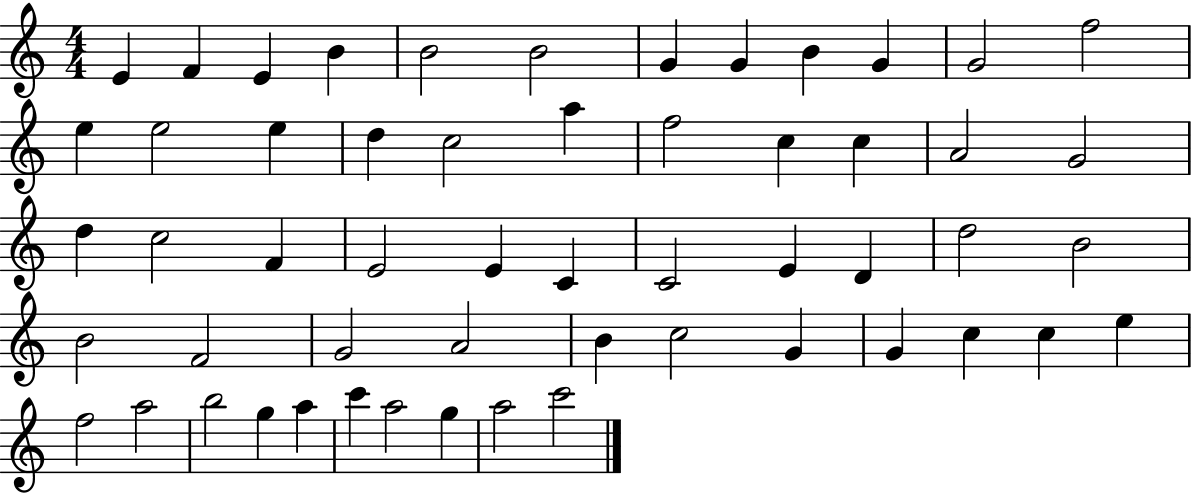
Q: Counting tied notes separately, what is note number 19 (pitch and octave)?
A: F5